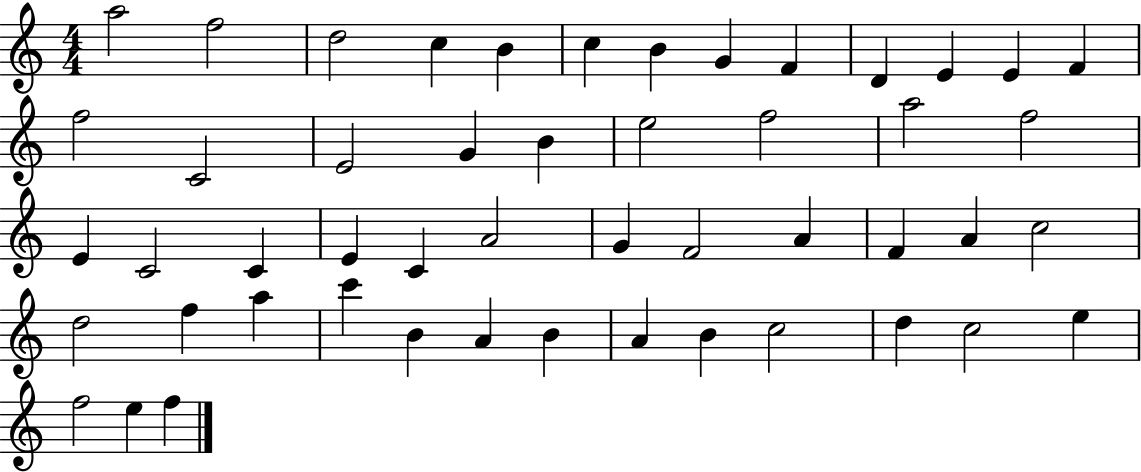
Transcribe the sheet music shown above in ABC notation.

X:1
T:
M:4/4
L:1/8
K:C
a4 f4 | d4 c2 B2 | c2 B2 G2 F2 | D2 E2 E2 F2 |
f4 C4 | E4 G2 B2 | e4 f4 | a4 f4 |
E2 C4 C2 | E2 C2 A4 | G2 F4 A2 | F2 A2 c4 |
d4 f2 a2 | c'2 B2 A2 B2 | A2 B2 c4 | d2 c4 e2 |
f4 e2 f2 |]